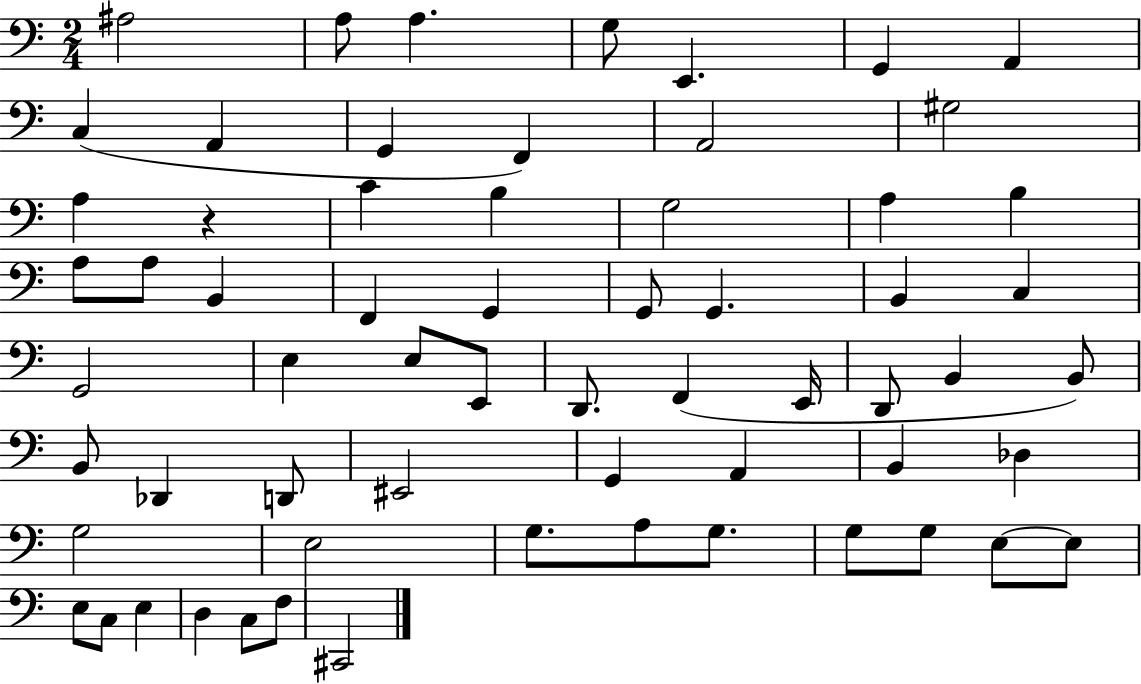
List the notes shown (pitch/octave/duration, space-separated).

A#3/h A3/e A3/q. G3/e E2/q. G2/q A2/q C3/q A2/q G2/q F2/q A2/h G#3/h A3/q R/q C4/q B3/q G3/h A3/q B3/q A3/e A3/e B2/q F2/q G2/q G2/e G2/q. B2/q C3/q G2/h E3/q E3/e E2/e D2/e. F2/q E2/s D2/e B2/q B2/e B2/e Db2/q D2/e E#2/h G2/q A2/q B2/q Db3/q G3/h E3/h G3/e. A3/e G3/e. G3/e G3/e E3/e E3/e E3/e C3/e E3/q D3/q C3/e F3/e C#2/h